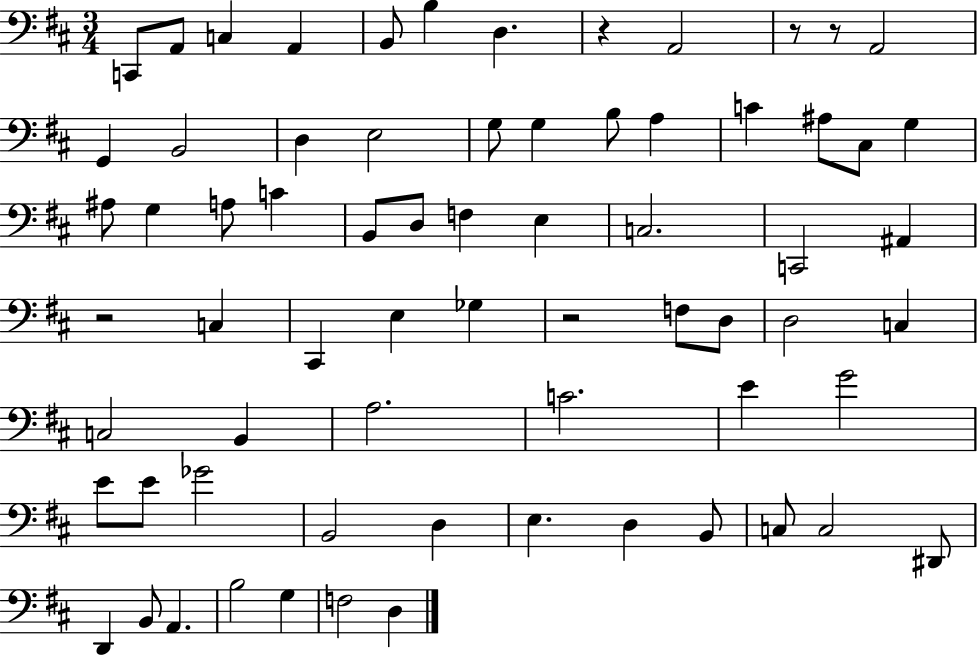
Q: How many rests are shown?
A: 5